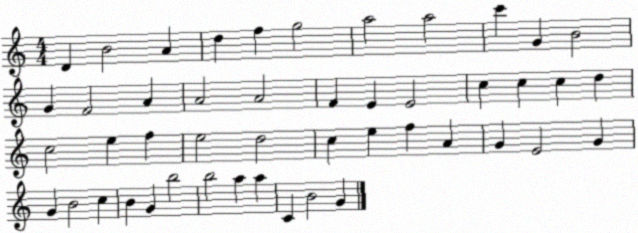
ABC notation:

X:1
T:
M:4/4
L:1/8
K:C
D2 B4 A2 | d2 f2 g4 | a4 a4 | c'2 G2 B4 |
G2 F4 A2 | A4 A4 | F2 E2 E4 | c2 c2 c2 d2 |
c4 e2 f2 | e4 d4 | c2 e2 f2 A2 | G2 E4 G2 |
G2 B4 c2 | B2 G2 b4 | b4 a2 a2 | C2 B4 G2 |]